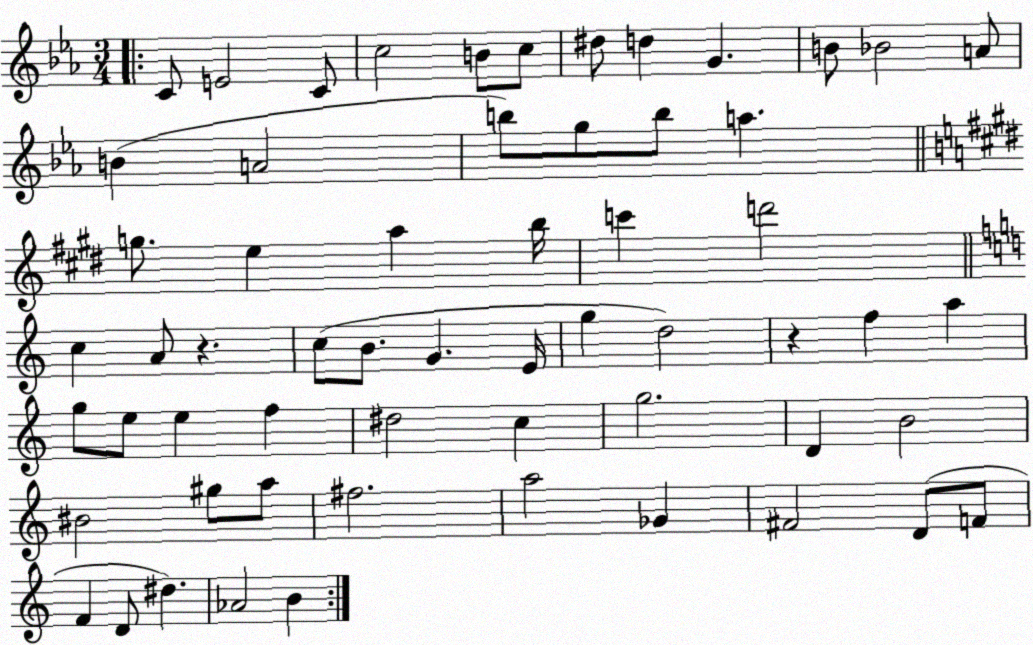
X:1
T:
M:3/4
L:1/8
K:Eb
|: C =E4 C | c4 =B c | ^d =d2 G3 | =B _B4 =A |
(=B2 =A4 | =b) g =b =a3 ||
K:E
=g3/2 e2 a2 b/2 | =c'2 =d'4 ||
K:C
c2 A z3 | (c B3/2 G3 E/2 | g2 d4) | z2 f2 a2 |
g e e2 f2 | ^d4 c2 | g6 | D2 B4 |
^B4 ^g a | ^f6 | a4 _G2 | ^F4 (D =F |
F2 D ^d3) | _A4 B2 :|